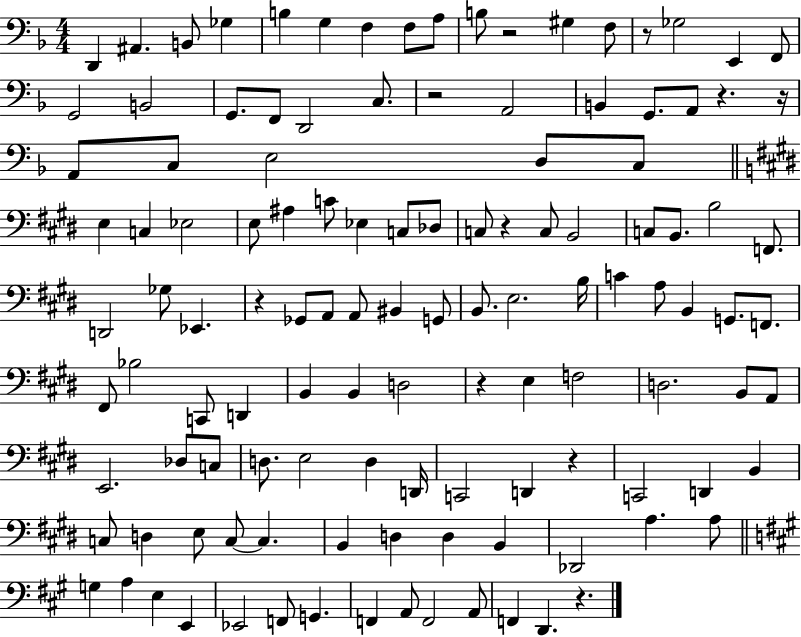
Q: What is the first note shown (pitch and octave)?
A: D2